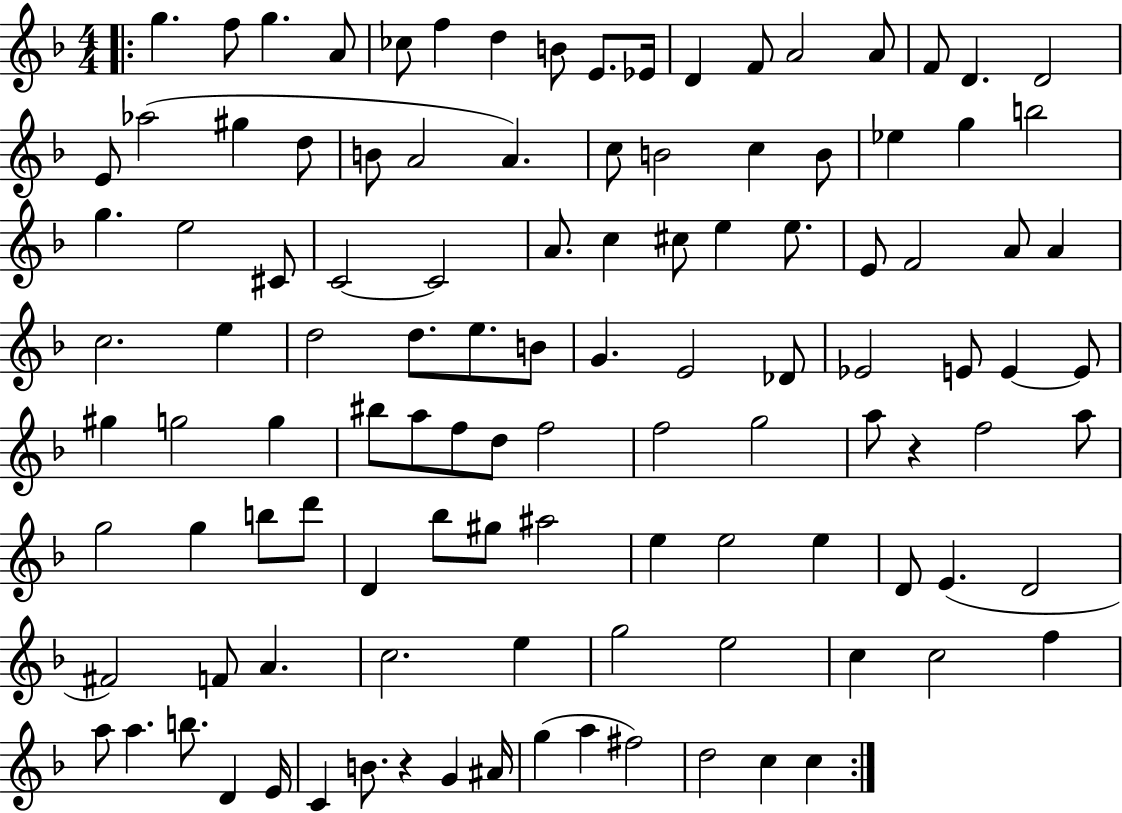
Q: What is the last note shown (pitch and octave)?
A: C5